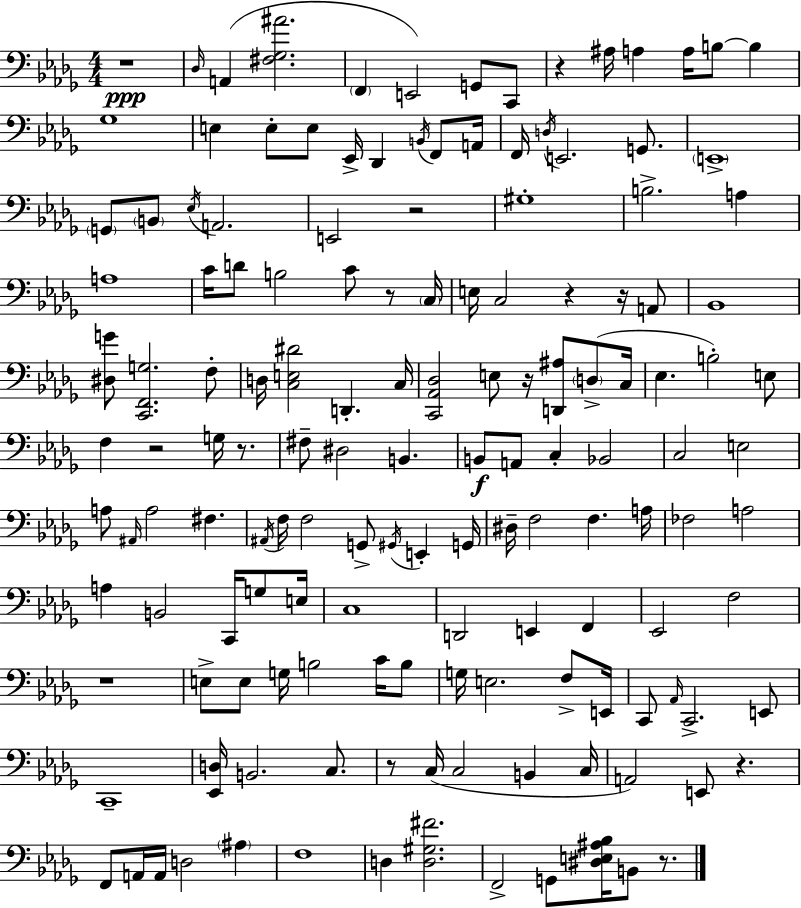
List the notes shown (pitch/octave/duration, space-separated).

R/w {Db3/s} A2/q [F#3,Gb3,A#4]/h. F2/q E2/h G2/e C2/e R/q A#3/s A3/q A3/s B3/e B3/q Gb3/w E3/q E3/e E3/e Eb2/s Db2/q {B2/s} F2/e A2/s F2/s {D3/s} E2/h. G2/e. E2/w G2/e B2/e {Eb3/s} A2/h. E2/h R/h G#3/w B3/h. A3/q A3/w C4/s D4/e B3/h C4/e R/e C3/s E3/s C3/h R/q R/s A2/e Bb2/w [D#3,G4]/e [C2,F2,G3]/h. F3/e D3/s [C3,E3,D#4]/h D2/q. C3/s [C2,Ab2,Db3]/h E3/e R/s [D2,A#3]/e D3/e C3/s Eb3/q. B3/h E3/e F3/q R/h G3/s R/e. F#3/e D#3/h B2/q. B2/e A2/e C3/q Bb2/h C3/h E3/h A3/e {A#2/s} A3/h F#3/q. {A#2/s} F3/s F3/h G2/e {G#2/s} E2/q G2/s D#3/s F3/h F3/q. A3/s Fb3/h A3/h A3/q B2/h C2/s G3/e E3/s C3/w D2/h E2/q F2/q Eb2/h F3/h R/w E3/e E3/e G3/s B3/h C4/s B3/e G3/s E3/h. F3/e E2/s C2/e {Ab2/s} C2/h. E2/e C2/w [Eb2,D3]/s B2/h. C3/e. R/e C3/s C3/h B2/q C3/s A2/h E2/e R/q. F2/e A2/s A2/s D3/h A#3/q F3/w D3/q [D3,G#3,F#4]/h. F2/h G2/e [D#3,E3,A#3,Bb3]/s B2/e R/e.